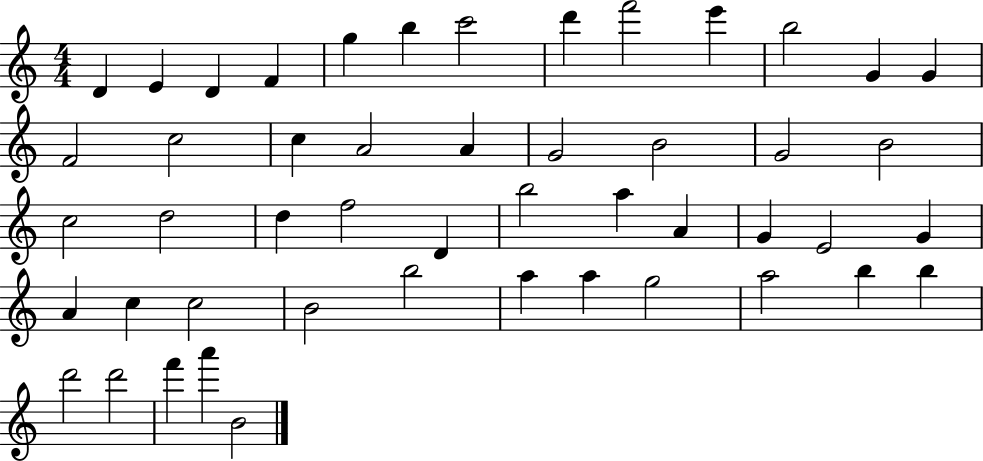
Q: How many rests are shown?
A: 0